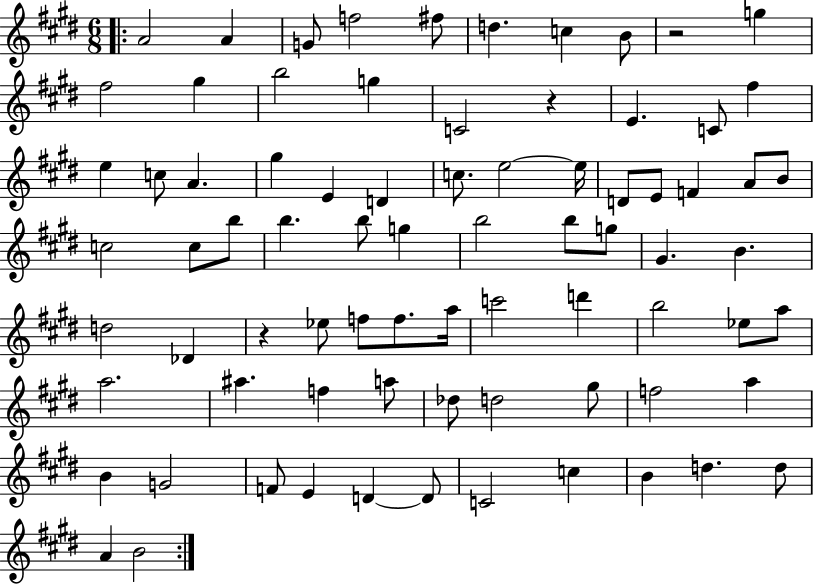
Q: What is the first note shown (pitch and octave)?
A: A4